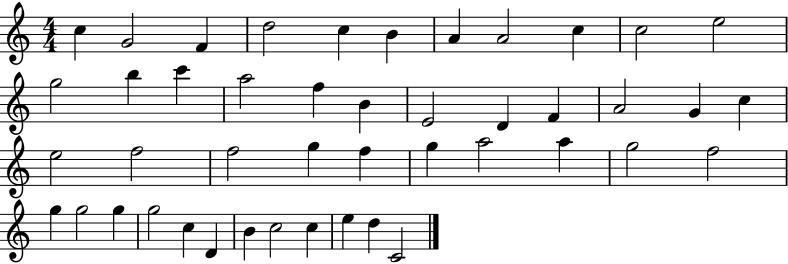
{
  \clef treble
  \numericTimeSignature
  \time 4/4
  \key c \major
  c''4 g'2 f'4 | d''2 c''4 b'4 | a'4 a'2 c''4 | c''2 e''2 | \break g''2 b''4 c'''4 | a''2 f''4 b'4 | e'2 d'4 f'4 | a'2 g'4 c''4 | \break e''2 f''2 | f''2 g''4 f''4 | g''4 a''2 a''4 | g''2 f''2 | \break g''4 g''2 g''4 | g''2 c''4 d'4 | b'4 c''2 c''4 | e''4 d''4 c'2 | \break \bar "|."
}